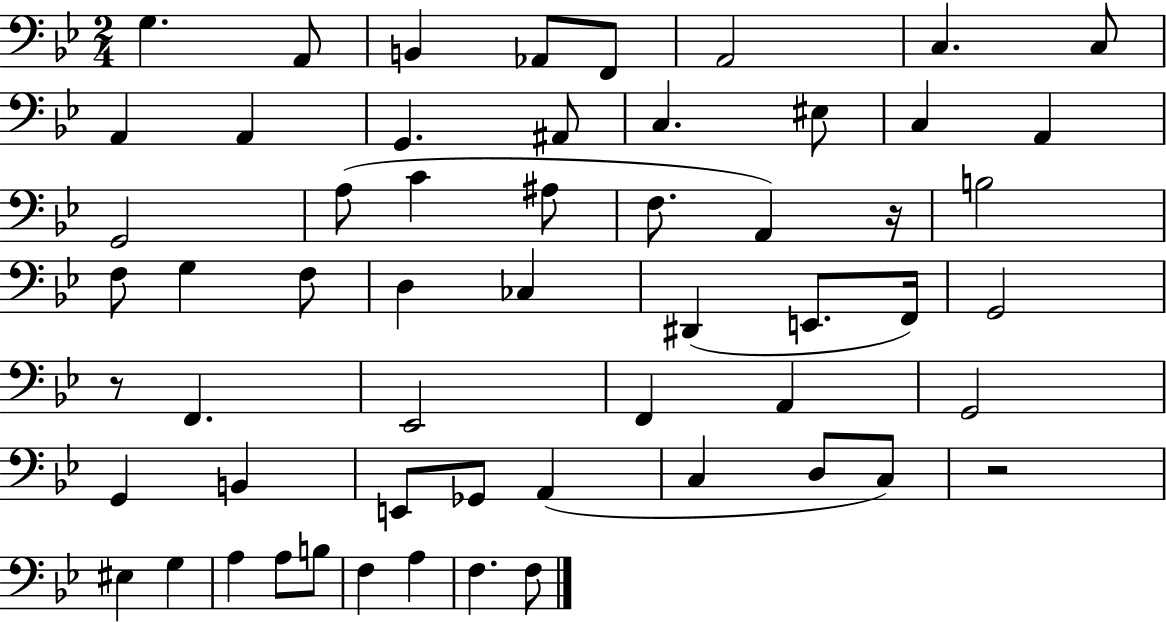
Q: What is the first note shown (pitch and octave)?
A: G3